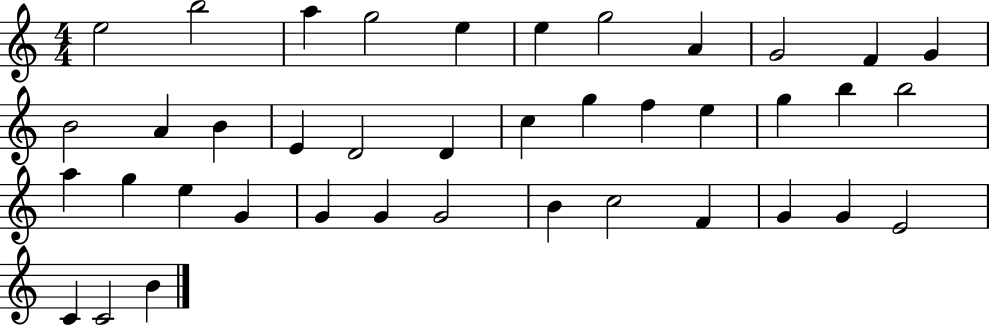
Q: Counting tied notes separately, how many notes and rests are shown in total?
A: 40